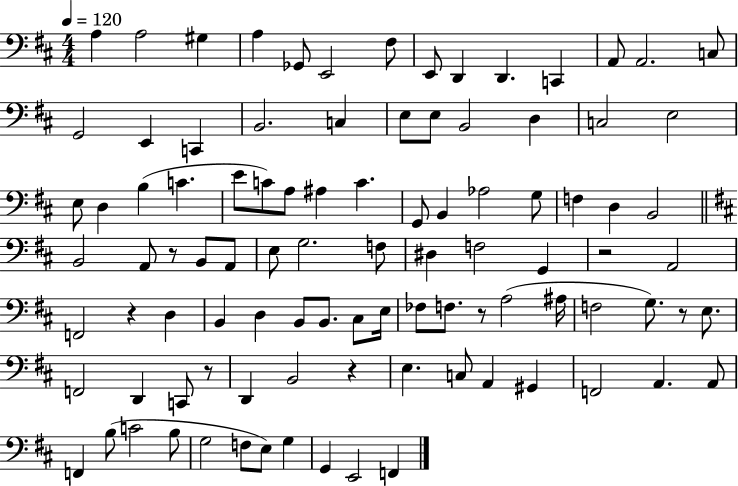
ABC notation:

X:1
T:
M:4/4
L:1/8
Q:1/4=120
K:D clef=bass
A,2 A,4 ^G,2 | A,2 _G,, E,,4 F, | E,, D,,2 D,,3 =C,,2 | A,, A,,6 =C, |
G,,4 E,,2 =C,,2 | B,,6 =C,2 | E, E, B,,4 D,2 | =C,4 E,4 |
E, D,2 (B,2 =C3 | E =C) A, ^A,2 =C3 | G,, B,,2 _A,4 G, | =F,2 D,2 B,,4 ||
K:D clef=bass
B,,4 A,, z B,, A,, | E, G,6 =F, | ^D,2 =F,4 G,,2 | z4 A,,4 |
=F,,4 z2 D,2 | B,,2 D,2 B,, B,,3/2 C, E,/2 | _F, =F,3/2 z (A,4 ^A,/2 | =F,4 G,3/2) z E,3/2 |
=F,,4 D,,2 =C,, z | D,,2 B,,4 z2 | E,3 =C, A,,2 ^G,,2 | =F,,4 A,,3 A,, |
=F,,2 (B, =C4 B, | G,4 =F, E,) G,2 | G,,2 E,,4 =F,,2 |]